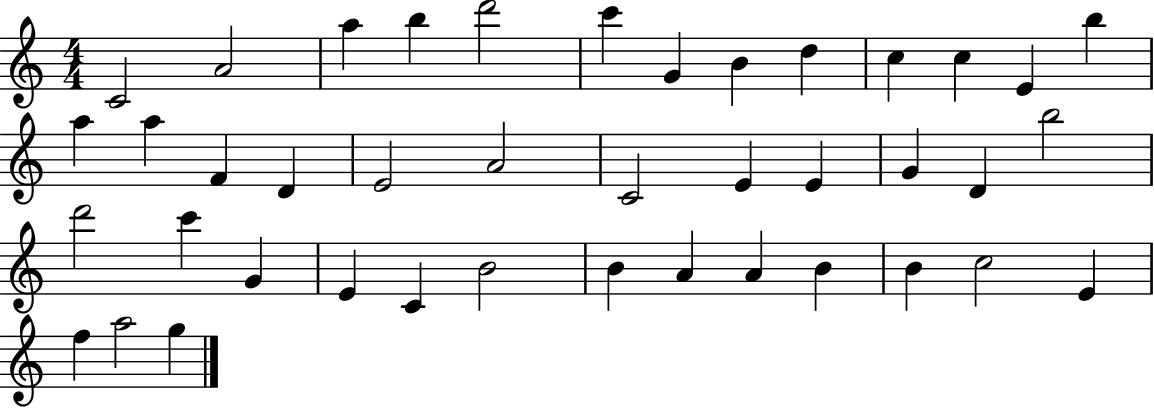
{
  \clef treble
  \numericTimeSignature
  \time 4/4
  \key c \major
  c'2 a'2 | a''4 b''4 d'''2 | c'''4 g'4 b'4 d''4 | c''4 c''4 e'4 b''4 | \break a''4 a''4 f'4 d'4 | e'2 a'2 | c'2 e'4 e'4 | g'4 d'4 b''2 | \break d'''2 c'''4 g'4 | e'4 c'4 b'2 | b'4 a'4 a'4 b'4 | b'4 c''2 e'4 | \break f''4 a''2 g''4 | \bar "|."
}